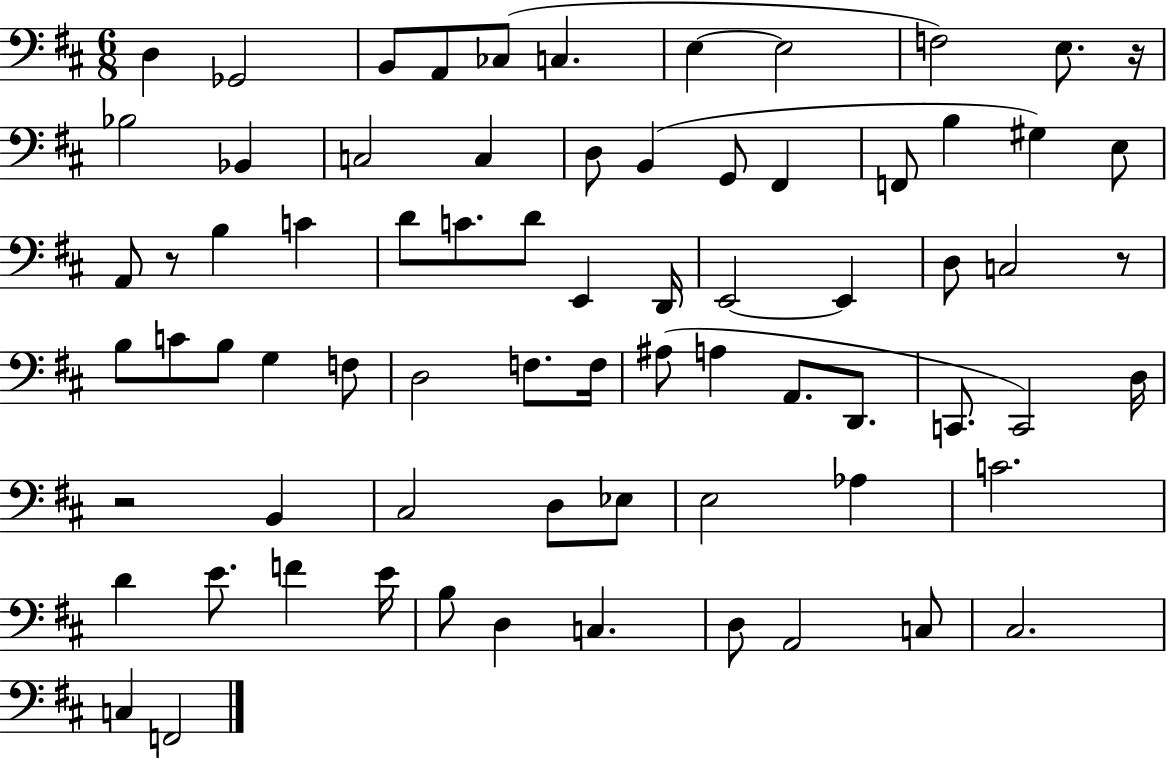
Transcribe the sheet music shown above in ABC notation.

X:1
T:
M:6/8
L:1/8
K:D clef=bass
D,2 _G,,4 | B,, A,, (_C, =C,3 | E,2- E,4 | =F,4) E,3/2 z/2 |
_B,4 _B,,2 | =C,4 =C,2 | D, (B,,2 G,, F,,2 | =F,, B,2 ^G,2) E, |
A,, z B,2 =C2 | D =C3/2 D E,,2 D,,/2 | E,,4- E,,2 | D, =C,4 z |
B, =C B, G,2 =F, | D,4 =F,3/2 =F,/2 | (^A, =A,2 =A,,3/2 D,,3/2 | =C,,3/2 =C,,4) D,/2 |
z4 B,,2 | C,4 D, _E, | E,4 _A,2 | =C6 |
D2 E3/2 =F2 E/2 | B, D,2 =C,3 | D, A,,4 =C, | C,6 |
=C,2 =F,,4 |]